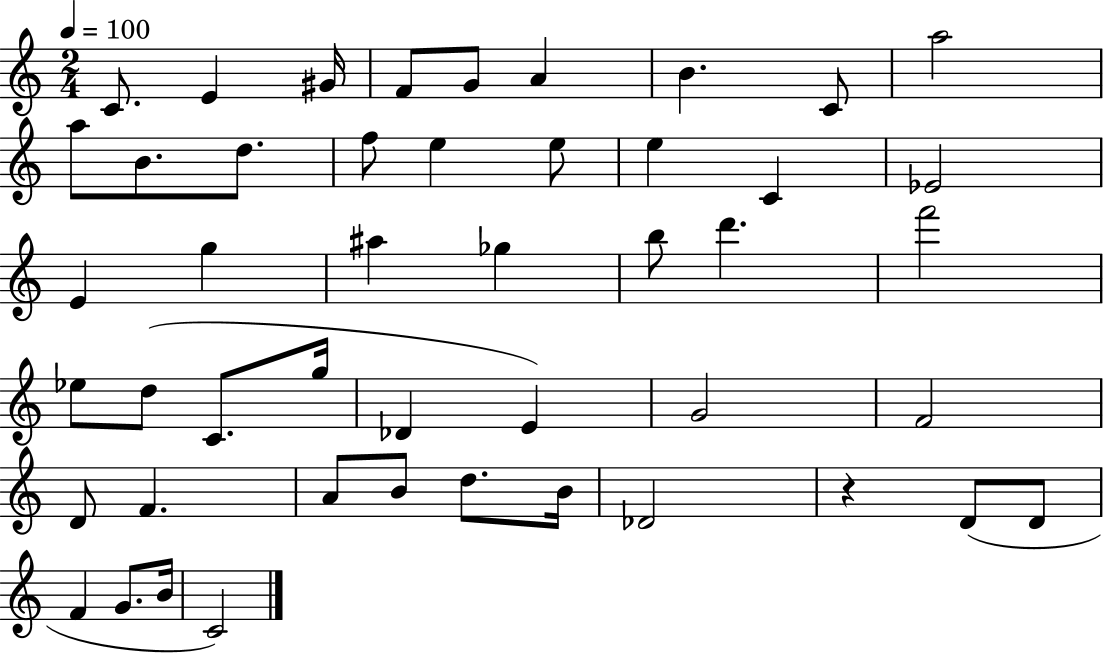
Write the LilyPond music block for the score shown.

{
  \clef treble
  \numericTimeSignature
  \time 2/4
  \key c \major
  \tempo 4 = 100
  c'8. e'4 gis'16 | f'8 g'8 a'4 | b'4. c'8 | a''2 | \break a''8 b'8. d''8. | f''8 e''4 e''8 | e''4 c'4 | ees'2 | \break e'4 g''4 | ais''4 ges''4 | b''8 d'''4. | f'''2 | \break ees''8 d''8( c'8. g''16 | des'4 e'4) | g'2 | f'2 | \break d'8 f'4. | a'8 b'8 d''8. b'16 | des'2 | r4 d'8( d'8 | \break f'4 g'8. b'16 | c'2) | \bar "|."
}